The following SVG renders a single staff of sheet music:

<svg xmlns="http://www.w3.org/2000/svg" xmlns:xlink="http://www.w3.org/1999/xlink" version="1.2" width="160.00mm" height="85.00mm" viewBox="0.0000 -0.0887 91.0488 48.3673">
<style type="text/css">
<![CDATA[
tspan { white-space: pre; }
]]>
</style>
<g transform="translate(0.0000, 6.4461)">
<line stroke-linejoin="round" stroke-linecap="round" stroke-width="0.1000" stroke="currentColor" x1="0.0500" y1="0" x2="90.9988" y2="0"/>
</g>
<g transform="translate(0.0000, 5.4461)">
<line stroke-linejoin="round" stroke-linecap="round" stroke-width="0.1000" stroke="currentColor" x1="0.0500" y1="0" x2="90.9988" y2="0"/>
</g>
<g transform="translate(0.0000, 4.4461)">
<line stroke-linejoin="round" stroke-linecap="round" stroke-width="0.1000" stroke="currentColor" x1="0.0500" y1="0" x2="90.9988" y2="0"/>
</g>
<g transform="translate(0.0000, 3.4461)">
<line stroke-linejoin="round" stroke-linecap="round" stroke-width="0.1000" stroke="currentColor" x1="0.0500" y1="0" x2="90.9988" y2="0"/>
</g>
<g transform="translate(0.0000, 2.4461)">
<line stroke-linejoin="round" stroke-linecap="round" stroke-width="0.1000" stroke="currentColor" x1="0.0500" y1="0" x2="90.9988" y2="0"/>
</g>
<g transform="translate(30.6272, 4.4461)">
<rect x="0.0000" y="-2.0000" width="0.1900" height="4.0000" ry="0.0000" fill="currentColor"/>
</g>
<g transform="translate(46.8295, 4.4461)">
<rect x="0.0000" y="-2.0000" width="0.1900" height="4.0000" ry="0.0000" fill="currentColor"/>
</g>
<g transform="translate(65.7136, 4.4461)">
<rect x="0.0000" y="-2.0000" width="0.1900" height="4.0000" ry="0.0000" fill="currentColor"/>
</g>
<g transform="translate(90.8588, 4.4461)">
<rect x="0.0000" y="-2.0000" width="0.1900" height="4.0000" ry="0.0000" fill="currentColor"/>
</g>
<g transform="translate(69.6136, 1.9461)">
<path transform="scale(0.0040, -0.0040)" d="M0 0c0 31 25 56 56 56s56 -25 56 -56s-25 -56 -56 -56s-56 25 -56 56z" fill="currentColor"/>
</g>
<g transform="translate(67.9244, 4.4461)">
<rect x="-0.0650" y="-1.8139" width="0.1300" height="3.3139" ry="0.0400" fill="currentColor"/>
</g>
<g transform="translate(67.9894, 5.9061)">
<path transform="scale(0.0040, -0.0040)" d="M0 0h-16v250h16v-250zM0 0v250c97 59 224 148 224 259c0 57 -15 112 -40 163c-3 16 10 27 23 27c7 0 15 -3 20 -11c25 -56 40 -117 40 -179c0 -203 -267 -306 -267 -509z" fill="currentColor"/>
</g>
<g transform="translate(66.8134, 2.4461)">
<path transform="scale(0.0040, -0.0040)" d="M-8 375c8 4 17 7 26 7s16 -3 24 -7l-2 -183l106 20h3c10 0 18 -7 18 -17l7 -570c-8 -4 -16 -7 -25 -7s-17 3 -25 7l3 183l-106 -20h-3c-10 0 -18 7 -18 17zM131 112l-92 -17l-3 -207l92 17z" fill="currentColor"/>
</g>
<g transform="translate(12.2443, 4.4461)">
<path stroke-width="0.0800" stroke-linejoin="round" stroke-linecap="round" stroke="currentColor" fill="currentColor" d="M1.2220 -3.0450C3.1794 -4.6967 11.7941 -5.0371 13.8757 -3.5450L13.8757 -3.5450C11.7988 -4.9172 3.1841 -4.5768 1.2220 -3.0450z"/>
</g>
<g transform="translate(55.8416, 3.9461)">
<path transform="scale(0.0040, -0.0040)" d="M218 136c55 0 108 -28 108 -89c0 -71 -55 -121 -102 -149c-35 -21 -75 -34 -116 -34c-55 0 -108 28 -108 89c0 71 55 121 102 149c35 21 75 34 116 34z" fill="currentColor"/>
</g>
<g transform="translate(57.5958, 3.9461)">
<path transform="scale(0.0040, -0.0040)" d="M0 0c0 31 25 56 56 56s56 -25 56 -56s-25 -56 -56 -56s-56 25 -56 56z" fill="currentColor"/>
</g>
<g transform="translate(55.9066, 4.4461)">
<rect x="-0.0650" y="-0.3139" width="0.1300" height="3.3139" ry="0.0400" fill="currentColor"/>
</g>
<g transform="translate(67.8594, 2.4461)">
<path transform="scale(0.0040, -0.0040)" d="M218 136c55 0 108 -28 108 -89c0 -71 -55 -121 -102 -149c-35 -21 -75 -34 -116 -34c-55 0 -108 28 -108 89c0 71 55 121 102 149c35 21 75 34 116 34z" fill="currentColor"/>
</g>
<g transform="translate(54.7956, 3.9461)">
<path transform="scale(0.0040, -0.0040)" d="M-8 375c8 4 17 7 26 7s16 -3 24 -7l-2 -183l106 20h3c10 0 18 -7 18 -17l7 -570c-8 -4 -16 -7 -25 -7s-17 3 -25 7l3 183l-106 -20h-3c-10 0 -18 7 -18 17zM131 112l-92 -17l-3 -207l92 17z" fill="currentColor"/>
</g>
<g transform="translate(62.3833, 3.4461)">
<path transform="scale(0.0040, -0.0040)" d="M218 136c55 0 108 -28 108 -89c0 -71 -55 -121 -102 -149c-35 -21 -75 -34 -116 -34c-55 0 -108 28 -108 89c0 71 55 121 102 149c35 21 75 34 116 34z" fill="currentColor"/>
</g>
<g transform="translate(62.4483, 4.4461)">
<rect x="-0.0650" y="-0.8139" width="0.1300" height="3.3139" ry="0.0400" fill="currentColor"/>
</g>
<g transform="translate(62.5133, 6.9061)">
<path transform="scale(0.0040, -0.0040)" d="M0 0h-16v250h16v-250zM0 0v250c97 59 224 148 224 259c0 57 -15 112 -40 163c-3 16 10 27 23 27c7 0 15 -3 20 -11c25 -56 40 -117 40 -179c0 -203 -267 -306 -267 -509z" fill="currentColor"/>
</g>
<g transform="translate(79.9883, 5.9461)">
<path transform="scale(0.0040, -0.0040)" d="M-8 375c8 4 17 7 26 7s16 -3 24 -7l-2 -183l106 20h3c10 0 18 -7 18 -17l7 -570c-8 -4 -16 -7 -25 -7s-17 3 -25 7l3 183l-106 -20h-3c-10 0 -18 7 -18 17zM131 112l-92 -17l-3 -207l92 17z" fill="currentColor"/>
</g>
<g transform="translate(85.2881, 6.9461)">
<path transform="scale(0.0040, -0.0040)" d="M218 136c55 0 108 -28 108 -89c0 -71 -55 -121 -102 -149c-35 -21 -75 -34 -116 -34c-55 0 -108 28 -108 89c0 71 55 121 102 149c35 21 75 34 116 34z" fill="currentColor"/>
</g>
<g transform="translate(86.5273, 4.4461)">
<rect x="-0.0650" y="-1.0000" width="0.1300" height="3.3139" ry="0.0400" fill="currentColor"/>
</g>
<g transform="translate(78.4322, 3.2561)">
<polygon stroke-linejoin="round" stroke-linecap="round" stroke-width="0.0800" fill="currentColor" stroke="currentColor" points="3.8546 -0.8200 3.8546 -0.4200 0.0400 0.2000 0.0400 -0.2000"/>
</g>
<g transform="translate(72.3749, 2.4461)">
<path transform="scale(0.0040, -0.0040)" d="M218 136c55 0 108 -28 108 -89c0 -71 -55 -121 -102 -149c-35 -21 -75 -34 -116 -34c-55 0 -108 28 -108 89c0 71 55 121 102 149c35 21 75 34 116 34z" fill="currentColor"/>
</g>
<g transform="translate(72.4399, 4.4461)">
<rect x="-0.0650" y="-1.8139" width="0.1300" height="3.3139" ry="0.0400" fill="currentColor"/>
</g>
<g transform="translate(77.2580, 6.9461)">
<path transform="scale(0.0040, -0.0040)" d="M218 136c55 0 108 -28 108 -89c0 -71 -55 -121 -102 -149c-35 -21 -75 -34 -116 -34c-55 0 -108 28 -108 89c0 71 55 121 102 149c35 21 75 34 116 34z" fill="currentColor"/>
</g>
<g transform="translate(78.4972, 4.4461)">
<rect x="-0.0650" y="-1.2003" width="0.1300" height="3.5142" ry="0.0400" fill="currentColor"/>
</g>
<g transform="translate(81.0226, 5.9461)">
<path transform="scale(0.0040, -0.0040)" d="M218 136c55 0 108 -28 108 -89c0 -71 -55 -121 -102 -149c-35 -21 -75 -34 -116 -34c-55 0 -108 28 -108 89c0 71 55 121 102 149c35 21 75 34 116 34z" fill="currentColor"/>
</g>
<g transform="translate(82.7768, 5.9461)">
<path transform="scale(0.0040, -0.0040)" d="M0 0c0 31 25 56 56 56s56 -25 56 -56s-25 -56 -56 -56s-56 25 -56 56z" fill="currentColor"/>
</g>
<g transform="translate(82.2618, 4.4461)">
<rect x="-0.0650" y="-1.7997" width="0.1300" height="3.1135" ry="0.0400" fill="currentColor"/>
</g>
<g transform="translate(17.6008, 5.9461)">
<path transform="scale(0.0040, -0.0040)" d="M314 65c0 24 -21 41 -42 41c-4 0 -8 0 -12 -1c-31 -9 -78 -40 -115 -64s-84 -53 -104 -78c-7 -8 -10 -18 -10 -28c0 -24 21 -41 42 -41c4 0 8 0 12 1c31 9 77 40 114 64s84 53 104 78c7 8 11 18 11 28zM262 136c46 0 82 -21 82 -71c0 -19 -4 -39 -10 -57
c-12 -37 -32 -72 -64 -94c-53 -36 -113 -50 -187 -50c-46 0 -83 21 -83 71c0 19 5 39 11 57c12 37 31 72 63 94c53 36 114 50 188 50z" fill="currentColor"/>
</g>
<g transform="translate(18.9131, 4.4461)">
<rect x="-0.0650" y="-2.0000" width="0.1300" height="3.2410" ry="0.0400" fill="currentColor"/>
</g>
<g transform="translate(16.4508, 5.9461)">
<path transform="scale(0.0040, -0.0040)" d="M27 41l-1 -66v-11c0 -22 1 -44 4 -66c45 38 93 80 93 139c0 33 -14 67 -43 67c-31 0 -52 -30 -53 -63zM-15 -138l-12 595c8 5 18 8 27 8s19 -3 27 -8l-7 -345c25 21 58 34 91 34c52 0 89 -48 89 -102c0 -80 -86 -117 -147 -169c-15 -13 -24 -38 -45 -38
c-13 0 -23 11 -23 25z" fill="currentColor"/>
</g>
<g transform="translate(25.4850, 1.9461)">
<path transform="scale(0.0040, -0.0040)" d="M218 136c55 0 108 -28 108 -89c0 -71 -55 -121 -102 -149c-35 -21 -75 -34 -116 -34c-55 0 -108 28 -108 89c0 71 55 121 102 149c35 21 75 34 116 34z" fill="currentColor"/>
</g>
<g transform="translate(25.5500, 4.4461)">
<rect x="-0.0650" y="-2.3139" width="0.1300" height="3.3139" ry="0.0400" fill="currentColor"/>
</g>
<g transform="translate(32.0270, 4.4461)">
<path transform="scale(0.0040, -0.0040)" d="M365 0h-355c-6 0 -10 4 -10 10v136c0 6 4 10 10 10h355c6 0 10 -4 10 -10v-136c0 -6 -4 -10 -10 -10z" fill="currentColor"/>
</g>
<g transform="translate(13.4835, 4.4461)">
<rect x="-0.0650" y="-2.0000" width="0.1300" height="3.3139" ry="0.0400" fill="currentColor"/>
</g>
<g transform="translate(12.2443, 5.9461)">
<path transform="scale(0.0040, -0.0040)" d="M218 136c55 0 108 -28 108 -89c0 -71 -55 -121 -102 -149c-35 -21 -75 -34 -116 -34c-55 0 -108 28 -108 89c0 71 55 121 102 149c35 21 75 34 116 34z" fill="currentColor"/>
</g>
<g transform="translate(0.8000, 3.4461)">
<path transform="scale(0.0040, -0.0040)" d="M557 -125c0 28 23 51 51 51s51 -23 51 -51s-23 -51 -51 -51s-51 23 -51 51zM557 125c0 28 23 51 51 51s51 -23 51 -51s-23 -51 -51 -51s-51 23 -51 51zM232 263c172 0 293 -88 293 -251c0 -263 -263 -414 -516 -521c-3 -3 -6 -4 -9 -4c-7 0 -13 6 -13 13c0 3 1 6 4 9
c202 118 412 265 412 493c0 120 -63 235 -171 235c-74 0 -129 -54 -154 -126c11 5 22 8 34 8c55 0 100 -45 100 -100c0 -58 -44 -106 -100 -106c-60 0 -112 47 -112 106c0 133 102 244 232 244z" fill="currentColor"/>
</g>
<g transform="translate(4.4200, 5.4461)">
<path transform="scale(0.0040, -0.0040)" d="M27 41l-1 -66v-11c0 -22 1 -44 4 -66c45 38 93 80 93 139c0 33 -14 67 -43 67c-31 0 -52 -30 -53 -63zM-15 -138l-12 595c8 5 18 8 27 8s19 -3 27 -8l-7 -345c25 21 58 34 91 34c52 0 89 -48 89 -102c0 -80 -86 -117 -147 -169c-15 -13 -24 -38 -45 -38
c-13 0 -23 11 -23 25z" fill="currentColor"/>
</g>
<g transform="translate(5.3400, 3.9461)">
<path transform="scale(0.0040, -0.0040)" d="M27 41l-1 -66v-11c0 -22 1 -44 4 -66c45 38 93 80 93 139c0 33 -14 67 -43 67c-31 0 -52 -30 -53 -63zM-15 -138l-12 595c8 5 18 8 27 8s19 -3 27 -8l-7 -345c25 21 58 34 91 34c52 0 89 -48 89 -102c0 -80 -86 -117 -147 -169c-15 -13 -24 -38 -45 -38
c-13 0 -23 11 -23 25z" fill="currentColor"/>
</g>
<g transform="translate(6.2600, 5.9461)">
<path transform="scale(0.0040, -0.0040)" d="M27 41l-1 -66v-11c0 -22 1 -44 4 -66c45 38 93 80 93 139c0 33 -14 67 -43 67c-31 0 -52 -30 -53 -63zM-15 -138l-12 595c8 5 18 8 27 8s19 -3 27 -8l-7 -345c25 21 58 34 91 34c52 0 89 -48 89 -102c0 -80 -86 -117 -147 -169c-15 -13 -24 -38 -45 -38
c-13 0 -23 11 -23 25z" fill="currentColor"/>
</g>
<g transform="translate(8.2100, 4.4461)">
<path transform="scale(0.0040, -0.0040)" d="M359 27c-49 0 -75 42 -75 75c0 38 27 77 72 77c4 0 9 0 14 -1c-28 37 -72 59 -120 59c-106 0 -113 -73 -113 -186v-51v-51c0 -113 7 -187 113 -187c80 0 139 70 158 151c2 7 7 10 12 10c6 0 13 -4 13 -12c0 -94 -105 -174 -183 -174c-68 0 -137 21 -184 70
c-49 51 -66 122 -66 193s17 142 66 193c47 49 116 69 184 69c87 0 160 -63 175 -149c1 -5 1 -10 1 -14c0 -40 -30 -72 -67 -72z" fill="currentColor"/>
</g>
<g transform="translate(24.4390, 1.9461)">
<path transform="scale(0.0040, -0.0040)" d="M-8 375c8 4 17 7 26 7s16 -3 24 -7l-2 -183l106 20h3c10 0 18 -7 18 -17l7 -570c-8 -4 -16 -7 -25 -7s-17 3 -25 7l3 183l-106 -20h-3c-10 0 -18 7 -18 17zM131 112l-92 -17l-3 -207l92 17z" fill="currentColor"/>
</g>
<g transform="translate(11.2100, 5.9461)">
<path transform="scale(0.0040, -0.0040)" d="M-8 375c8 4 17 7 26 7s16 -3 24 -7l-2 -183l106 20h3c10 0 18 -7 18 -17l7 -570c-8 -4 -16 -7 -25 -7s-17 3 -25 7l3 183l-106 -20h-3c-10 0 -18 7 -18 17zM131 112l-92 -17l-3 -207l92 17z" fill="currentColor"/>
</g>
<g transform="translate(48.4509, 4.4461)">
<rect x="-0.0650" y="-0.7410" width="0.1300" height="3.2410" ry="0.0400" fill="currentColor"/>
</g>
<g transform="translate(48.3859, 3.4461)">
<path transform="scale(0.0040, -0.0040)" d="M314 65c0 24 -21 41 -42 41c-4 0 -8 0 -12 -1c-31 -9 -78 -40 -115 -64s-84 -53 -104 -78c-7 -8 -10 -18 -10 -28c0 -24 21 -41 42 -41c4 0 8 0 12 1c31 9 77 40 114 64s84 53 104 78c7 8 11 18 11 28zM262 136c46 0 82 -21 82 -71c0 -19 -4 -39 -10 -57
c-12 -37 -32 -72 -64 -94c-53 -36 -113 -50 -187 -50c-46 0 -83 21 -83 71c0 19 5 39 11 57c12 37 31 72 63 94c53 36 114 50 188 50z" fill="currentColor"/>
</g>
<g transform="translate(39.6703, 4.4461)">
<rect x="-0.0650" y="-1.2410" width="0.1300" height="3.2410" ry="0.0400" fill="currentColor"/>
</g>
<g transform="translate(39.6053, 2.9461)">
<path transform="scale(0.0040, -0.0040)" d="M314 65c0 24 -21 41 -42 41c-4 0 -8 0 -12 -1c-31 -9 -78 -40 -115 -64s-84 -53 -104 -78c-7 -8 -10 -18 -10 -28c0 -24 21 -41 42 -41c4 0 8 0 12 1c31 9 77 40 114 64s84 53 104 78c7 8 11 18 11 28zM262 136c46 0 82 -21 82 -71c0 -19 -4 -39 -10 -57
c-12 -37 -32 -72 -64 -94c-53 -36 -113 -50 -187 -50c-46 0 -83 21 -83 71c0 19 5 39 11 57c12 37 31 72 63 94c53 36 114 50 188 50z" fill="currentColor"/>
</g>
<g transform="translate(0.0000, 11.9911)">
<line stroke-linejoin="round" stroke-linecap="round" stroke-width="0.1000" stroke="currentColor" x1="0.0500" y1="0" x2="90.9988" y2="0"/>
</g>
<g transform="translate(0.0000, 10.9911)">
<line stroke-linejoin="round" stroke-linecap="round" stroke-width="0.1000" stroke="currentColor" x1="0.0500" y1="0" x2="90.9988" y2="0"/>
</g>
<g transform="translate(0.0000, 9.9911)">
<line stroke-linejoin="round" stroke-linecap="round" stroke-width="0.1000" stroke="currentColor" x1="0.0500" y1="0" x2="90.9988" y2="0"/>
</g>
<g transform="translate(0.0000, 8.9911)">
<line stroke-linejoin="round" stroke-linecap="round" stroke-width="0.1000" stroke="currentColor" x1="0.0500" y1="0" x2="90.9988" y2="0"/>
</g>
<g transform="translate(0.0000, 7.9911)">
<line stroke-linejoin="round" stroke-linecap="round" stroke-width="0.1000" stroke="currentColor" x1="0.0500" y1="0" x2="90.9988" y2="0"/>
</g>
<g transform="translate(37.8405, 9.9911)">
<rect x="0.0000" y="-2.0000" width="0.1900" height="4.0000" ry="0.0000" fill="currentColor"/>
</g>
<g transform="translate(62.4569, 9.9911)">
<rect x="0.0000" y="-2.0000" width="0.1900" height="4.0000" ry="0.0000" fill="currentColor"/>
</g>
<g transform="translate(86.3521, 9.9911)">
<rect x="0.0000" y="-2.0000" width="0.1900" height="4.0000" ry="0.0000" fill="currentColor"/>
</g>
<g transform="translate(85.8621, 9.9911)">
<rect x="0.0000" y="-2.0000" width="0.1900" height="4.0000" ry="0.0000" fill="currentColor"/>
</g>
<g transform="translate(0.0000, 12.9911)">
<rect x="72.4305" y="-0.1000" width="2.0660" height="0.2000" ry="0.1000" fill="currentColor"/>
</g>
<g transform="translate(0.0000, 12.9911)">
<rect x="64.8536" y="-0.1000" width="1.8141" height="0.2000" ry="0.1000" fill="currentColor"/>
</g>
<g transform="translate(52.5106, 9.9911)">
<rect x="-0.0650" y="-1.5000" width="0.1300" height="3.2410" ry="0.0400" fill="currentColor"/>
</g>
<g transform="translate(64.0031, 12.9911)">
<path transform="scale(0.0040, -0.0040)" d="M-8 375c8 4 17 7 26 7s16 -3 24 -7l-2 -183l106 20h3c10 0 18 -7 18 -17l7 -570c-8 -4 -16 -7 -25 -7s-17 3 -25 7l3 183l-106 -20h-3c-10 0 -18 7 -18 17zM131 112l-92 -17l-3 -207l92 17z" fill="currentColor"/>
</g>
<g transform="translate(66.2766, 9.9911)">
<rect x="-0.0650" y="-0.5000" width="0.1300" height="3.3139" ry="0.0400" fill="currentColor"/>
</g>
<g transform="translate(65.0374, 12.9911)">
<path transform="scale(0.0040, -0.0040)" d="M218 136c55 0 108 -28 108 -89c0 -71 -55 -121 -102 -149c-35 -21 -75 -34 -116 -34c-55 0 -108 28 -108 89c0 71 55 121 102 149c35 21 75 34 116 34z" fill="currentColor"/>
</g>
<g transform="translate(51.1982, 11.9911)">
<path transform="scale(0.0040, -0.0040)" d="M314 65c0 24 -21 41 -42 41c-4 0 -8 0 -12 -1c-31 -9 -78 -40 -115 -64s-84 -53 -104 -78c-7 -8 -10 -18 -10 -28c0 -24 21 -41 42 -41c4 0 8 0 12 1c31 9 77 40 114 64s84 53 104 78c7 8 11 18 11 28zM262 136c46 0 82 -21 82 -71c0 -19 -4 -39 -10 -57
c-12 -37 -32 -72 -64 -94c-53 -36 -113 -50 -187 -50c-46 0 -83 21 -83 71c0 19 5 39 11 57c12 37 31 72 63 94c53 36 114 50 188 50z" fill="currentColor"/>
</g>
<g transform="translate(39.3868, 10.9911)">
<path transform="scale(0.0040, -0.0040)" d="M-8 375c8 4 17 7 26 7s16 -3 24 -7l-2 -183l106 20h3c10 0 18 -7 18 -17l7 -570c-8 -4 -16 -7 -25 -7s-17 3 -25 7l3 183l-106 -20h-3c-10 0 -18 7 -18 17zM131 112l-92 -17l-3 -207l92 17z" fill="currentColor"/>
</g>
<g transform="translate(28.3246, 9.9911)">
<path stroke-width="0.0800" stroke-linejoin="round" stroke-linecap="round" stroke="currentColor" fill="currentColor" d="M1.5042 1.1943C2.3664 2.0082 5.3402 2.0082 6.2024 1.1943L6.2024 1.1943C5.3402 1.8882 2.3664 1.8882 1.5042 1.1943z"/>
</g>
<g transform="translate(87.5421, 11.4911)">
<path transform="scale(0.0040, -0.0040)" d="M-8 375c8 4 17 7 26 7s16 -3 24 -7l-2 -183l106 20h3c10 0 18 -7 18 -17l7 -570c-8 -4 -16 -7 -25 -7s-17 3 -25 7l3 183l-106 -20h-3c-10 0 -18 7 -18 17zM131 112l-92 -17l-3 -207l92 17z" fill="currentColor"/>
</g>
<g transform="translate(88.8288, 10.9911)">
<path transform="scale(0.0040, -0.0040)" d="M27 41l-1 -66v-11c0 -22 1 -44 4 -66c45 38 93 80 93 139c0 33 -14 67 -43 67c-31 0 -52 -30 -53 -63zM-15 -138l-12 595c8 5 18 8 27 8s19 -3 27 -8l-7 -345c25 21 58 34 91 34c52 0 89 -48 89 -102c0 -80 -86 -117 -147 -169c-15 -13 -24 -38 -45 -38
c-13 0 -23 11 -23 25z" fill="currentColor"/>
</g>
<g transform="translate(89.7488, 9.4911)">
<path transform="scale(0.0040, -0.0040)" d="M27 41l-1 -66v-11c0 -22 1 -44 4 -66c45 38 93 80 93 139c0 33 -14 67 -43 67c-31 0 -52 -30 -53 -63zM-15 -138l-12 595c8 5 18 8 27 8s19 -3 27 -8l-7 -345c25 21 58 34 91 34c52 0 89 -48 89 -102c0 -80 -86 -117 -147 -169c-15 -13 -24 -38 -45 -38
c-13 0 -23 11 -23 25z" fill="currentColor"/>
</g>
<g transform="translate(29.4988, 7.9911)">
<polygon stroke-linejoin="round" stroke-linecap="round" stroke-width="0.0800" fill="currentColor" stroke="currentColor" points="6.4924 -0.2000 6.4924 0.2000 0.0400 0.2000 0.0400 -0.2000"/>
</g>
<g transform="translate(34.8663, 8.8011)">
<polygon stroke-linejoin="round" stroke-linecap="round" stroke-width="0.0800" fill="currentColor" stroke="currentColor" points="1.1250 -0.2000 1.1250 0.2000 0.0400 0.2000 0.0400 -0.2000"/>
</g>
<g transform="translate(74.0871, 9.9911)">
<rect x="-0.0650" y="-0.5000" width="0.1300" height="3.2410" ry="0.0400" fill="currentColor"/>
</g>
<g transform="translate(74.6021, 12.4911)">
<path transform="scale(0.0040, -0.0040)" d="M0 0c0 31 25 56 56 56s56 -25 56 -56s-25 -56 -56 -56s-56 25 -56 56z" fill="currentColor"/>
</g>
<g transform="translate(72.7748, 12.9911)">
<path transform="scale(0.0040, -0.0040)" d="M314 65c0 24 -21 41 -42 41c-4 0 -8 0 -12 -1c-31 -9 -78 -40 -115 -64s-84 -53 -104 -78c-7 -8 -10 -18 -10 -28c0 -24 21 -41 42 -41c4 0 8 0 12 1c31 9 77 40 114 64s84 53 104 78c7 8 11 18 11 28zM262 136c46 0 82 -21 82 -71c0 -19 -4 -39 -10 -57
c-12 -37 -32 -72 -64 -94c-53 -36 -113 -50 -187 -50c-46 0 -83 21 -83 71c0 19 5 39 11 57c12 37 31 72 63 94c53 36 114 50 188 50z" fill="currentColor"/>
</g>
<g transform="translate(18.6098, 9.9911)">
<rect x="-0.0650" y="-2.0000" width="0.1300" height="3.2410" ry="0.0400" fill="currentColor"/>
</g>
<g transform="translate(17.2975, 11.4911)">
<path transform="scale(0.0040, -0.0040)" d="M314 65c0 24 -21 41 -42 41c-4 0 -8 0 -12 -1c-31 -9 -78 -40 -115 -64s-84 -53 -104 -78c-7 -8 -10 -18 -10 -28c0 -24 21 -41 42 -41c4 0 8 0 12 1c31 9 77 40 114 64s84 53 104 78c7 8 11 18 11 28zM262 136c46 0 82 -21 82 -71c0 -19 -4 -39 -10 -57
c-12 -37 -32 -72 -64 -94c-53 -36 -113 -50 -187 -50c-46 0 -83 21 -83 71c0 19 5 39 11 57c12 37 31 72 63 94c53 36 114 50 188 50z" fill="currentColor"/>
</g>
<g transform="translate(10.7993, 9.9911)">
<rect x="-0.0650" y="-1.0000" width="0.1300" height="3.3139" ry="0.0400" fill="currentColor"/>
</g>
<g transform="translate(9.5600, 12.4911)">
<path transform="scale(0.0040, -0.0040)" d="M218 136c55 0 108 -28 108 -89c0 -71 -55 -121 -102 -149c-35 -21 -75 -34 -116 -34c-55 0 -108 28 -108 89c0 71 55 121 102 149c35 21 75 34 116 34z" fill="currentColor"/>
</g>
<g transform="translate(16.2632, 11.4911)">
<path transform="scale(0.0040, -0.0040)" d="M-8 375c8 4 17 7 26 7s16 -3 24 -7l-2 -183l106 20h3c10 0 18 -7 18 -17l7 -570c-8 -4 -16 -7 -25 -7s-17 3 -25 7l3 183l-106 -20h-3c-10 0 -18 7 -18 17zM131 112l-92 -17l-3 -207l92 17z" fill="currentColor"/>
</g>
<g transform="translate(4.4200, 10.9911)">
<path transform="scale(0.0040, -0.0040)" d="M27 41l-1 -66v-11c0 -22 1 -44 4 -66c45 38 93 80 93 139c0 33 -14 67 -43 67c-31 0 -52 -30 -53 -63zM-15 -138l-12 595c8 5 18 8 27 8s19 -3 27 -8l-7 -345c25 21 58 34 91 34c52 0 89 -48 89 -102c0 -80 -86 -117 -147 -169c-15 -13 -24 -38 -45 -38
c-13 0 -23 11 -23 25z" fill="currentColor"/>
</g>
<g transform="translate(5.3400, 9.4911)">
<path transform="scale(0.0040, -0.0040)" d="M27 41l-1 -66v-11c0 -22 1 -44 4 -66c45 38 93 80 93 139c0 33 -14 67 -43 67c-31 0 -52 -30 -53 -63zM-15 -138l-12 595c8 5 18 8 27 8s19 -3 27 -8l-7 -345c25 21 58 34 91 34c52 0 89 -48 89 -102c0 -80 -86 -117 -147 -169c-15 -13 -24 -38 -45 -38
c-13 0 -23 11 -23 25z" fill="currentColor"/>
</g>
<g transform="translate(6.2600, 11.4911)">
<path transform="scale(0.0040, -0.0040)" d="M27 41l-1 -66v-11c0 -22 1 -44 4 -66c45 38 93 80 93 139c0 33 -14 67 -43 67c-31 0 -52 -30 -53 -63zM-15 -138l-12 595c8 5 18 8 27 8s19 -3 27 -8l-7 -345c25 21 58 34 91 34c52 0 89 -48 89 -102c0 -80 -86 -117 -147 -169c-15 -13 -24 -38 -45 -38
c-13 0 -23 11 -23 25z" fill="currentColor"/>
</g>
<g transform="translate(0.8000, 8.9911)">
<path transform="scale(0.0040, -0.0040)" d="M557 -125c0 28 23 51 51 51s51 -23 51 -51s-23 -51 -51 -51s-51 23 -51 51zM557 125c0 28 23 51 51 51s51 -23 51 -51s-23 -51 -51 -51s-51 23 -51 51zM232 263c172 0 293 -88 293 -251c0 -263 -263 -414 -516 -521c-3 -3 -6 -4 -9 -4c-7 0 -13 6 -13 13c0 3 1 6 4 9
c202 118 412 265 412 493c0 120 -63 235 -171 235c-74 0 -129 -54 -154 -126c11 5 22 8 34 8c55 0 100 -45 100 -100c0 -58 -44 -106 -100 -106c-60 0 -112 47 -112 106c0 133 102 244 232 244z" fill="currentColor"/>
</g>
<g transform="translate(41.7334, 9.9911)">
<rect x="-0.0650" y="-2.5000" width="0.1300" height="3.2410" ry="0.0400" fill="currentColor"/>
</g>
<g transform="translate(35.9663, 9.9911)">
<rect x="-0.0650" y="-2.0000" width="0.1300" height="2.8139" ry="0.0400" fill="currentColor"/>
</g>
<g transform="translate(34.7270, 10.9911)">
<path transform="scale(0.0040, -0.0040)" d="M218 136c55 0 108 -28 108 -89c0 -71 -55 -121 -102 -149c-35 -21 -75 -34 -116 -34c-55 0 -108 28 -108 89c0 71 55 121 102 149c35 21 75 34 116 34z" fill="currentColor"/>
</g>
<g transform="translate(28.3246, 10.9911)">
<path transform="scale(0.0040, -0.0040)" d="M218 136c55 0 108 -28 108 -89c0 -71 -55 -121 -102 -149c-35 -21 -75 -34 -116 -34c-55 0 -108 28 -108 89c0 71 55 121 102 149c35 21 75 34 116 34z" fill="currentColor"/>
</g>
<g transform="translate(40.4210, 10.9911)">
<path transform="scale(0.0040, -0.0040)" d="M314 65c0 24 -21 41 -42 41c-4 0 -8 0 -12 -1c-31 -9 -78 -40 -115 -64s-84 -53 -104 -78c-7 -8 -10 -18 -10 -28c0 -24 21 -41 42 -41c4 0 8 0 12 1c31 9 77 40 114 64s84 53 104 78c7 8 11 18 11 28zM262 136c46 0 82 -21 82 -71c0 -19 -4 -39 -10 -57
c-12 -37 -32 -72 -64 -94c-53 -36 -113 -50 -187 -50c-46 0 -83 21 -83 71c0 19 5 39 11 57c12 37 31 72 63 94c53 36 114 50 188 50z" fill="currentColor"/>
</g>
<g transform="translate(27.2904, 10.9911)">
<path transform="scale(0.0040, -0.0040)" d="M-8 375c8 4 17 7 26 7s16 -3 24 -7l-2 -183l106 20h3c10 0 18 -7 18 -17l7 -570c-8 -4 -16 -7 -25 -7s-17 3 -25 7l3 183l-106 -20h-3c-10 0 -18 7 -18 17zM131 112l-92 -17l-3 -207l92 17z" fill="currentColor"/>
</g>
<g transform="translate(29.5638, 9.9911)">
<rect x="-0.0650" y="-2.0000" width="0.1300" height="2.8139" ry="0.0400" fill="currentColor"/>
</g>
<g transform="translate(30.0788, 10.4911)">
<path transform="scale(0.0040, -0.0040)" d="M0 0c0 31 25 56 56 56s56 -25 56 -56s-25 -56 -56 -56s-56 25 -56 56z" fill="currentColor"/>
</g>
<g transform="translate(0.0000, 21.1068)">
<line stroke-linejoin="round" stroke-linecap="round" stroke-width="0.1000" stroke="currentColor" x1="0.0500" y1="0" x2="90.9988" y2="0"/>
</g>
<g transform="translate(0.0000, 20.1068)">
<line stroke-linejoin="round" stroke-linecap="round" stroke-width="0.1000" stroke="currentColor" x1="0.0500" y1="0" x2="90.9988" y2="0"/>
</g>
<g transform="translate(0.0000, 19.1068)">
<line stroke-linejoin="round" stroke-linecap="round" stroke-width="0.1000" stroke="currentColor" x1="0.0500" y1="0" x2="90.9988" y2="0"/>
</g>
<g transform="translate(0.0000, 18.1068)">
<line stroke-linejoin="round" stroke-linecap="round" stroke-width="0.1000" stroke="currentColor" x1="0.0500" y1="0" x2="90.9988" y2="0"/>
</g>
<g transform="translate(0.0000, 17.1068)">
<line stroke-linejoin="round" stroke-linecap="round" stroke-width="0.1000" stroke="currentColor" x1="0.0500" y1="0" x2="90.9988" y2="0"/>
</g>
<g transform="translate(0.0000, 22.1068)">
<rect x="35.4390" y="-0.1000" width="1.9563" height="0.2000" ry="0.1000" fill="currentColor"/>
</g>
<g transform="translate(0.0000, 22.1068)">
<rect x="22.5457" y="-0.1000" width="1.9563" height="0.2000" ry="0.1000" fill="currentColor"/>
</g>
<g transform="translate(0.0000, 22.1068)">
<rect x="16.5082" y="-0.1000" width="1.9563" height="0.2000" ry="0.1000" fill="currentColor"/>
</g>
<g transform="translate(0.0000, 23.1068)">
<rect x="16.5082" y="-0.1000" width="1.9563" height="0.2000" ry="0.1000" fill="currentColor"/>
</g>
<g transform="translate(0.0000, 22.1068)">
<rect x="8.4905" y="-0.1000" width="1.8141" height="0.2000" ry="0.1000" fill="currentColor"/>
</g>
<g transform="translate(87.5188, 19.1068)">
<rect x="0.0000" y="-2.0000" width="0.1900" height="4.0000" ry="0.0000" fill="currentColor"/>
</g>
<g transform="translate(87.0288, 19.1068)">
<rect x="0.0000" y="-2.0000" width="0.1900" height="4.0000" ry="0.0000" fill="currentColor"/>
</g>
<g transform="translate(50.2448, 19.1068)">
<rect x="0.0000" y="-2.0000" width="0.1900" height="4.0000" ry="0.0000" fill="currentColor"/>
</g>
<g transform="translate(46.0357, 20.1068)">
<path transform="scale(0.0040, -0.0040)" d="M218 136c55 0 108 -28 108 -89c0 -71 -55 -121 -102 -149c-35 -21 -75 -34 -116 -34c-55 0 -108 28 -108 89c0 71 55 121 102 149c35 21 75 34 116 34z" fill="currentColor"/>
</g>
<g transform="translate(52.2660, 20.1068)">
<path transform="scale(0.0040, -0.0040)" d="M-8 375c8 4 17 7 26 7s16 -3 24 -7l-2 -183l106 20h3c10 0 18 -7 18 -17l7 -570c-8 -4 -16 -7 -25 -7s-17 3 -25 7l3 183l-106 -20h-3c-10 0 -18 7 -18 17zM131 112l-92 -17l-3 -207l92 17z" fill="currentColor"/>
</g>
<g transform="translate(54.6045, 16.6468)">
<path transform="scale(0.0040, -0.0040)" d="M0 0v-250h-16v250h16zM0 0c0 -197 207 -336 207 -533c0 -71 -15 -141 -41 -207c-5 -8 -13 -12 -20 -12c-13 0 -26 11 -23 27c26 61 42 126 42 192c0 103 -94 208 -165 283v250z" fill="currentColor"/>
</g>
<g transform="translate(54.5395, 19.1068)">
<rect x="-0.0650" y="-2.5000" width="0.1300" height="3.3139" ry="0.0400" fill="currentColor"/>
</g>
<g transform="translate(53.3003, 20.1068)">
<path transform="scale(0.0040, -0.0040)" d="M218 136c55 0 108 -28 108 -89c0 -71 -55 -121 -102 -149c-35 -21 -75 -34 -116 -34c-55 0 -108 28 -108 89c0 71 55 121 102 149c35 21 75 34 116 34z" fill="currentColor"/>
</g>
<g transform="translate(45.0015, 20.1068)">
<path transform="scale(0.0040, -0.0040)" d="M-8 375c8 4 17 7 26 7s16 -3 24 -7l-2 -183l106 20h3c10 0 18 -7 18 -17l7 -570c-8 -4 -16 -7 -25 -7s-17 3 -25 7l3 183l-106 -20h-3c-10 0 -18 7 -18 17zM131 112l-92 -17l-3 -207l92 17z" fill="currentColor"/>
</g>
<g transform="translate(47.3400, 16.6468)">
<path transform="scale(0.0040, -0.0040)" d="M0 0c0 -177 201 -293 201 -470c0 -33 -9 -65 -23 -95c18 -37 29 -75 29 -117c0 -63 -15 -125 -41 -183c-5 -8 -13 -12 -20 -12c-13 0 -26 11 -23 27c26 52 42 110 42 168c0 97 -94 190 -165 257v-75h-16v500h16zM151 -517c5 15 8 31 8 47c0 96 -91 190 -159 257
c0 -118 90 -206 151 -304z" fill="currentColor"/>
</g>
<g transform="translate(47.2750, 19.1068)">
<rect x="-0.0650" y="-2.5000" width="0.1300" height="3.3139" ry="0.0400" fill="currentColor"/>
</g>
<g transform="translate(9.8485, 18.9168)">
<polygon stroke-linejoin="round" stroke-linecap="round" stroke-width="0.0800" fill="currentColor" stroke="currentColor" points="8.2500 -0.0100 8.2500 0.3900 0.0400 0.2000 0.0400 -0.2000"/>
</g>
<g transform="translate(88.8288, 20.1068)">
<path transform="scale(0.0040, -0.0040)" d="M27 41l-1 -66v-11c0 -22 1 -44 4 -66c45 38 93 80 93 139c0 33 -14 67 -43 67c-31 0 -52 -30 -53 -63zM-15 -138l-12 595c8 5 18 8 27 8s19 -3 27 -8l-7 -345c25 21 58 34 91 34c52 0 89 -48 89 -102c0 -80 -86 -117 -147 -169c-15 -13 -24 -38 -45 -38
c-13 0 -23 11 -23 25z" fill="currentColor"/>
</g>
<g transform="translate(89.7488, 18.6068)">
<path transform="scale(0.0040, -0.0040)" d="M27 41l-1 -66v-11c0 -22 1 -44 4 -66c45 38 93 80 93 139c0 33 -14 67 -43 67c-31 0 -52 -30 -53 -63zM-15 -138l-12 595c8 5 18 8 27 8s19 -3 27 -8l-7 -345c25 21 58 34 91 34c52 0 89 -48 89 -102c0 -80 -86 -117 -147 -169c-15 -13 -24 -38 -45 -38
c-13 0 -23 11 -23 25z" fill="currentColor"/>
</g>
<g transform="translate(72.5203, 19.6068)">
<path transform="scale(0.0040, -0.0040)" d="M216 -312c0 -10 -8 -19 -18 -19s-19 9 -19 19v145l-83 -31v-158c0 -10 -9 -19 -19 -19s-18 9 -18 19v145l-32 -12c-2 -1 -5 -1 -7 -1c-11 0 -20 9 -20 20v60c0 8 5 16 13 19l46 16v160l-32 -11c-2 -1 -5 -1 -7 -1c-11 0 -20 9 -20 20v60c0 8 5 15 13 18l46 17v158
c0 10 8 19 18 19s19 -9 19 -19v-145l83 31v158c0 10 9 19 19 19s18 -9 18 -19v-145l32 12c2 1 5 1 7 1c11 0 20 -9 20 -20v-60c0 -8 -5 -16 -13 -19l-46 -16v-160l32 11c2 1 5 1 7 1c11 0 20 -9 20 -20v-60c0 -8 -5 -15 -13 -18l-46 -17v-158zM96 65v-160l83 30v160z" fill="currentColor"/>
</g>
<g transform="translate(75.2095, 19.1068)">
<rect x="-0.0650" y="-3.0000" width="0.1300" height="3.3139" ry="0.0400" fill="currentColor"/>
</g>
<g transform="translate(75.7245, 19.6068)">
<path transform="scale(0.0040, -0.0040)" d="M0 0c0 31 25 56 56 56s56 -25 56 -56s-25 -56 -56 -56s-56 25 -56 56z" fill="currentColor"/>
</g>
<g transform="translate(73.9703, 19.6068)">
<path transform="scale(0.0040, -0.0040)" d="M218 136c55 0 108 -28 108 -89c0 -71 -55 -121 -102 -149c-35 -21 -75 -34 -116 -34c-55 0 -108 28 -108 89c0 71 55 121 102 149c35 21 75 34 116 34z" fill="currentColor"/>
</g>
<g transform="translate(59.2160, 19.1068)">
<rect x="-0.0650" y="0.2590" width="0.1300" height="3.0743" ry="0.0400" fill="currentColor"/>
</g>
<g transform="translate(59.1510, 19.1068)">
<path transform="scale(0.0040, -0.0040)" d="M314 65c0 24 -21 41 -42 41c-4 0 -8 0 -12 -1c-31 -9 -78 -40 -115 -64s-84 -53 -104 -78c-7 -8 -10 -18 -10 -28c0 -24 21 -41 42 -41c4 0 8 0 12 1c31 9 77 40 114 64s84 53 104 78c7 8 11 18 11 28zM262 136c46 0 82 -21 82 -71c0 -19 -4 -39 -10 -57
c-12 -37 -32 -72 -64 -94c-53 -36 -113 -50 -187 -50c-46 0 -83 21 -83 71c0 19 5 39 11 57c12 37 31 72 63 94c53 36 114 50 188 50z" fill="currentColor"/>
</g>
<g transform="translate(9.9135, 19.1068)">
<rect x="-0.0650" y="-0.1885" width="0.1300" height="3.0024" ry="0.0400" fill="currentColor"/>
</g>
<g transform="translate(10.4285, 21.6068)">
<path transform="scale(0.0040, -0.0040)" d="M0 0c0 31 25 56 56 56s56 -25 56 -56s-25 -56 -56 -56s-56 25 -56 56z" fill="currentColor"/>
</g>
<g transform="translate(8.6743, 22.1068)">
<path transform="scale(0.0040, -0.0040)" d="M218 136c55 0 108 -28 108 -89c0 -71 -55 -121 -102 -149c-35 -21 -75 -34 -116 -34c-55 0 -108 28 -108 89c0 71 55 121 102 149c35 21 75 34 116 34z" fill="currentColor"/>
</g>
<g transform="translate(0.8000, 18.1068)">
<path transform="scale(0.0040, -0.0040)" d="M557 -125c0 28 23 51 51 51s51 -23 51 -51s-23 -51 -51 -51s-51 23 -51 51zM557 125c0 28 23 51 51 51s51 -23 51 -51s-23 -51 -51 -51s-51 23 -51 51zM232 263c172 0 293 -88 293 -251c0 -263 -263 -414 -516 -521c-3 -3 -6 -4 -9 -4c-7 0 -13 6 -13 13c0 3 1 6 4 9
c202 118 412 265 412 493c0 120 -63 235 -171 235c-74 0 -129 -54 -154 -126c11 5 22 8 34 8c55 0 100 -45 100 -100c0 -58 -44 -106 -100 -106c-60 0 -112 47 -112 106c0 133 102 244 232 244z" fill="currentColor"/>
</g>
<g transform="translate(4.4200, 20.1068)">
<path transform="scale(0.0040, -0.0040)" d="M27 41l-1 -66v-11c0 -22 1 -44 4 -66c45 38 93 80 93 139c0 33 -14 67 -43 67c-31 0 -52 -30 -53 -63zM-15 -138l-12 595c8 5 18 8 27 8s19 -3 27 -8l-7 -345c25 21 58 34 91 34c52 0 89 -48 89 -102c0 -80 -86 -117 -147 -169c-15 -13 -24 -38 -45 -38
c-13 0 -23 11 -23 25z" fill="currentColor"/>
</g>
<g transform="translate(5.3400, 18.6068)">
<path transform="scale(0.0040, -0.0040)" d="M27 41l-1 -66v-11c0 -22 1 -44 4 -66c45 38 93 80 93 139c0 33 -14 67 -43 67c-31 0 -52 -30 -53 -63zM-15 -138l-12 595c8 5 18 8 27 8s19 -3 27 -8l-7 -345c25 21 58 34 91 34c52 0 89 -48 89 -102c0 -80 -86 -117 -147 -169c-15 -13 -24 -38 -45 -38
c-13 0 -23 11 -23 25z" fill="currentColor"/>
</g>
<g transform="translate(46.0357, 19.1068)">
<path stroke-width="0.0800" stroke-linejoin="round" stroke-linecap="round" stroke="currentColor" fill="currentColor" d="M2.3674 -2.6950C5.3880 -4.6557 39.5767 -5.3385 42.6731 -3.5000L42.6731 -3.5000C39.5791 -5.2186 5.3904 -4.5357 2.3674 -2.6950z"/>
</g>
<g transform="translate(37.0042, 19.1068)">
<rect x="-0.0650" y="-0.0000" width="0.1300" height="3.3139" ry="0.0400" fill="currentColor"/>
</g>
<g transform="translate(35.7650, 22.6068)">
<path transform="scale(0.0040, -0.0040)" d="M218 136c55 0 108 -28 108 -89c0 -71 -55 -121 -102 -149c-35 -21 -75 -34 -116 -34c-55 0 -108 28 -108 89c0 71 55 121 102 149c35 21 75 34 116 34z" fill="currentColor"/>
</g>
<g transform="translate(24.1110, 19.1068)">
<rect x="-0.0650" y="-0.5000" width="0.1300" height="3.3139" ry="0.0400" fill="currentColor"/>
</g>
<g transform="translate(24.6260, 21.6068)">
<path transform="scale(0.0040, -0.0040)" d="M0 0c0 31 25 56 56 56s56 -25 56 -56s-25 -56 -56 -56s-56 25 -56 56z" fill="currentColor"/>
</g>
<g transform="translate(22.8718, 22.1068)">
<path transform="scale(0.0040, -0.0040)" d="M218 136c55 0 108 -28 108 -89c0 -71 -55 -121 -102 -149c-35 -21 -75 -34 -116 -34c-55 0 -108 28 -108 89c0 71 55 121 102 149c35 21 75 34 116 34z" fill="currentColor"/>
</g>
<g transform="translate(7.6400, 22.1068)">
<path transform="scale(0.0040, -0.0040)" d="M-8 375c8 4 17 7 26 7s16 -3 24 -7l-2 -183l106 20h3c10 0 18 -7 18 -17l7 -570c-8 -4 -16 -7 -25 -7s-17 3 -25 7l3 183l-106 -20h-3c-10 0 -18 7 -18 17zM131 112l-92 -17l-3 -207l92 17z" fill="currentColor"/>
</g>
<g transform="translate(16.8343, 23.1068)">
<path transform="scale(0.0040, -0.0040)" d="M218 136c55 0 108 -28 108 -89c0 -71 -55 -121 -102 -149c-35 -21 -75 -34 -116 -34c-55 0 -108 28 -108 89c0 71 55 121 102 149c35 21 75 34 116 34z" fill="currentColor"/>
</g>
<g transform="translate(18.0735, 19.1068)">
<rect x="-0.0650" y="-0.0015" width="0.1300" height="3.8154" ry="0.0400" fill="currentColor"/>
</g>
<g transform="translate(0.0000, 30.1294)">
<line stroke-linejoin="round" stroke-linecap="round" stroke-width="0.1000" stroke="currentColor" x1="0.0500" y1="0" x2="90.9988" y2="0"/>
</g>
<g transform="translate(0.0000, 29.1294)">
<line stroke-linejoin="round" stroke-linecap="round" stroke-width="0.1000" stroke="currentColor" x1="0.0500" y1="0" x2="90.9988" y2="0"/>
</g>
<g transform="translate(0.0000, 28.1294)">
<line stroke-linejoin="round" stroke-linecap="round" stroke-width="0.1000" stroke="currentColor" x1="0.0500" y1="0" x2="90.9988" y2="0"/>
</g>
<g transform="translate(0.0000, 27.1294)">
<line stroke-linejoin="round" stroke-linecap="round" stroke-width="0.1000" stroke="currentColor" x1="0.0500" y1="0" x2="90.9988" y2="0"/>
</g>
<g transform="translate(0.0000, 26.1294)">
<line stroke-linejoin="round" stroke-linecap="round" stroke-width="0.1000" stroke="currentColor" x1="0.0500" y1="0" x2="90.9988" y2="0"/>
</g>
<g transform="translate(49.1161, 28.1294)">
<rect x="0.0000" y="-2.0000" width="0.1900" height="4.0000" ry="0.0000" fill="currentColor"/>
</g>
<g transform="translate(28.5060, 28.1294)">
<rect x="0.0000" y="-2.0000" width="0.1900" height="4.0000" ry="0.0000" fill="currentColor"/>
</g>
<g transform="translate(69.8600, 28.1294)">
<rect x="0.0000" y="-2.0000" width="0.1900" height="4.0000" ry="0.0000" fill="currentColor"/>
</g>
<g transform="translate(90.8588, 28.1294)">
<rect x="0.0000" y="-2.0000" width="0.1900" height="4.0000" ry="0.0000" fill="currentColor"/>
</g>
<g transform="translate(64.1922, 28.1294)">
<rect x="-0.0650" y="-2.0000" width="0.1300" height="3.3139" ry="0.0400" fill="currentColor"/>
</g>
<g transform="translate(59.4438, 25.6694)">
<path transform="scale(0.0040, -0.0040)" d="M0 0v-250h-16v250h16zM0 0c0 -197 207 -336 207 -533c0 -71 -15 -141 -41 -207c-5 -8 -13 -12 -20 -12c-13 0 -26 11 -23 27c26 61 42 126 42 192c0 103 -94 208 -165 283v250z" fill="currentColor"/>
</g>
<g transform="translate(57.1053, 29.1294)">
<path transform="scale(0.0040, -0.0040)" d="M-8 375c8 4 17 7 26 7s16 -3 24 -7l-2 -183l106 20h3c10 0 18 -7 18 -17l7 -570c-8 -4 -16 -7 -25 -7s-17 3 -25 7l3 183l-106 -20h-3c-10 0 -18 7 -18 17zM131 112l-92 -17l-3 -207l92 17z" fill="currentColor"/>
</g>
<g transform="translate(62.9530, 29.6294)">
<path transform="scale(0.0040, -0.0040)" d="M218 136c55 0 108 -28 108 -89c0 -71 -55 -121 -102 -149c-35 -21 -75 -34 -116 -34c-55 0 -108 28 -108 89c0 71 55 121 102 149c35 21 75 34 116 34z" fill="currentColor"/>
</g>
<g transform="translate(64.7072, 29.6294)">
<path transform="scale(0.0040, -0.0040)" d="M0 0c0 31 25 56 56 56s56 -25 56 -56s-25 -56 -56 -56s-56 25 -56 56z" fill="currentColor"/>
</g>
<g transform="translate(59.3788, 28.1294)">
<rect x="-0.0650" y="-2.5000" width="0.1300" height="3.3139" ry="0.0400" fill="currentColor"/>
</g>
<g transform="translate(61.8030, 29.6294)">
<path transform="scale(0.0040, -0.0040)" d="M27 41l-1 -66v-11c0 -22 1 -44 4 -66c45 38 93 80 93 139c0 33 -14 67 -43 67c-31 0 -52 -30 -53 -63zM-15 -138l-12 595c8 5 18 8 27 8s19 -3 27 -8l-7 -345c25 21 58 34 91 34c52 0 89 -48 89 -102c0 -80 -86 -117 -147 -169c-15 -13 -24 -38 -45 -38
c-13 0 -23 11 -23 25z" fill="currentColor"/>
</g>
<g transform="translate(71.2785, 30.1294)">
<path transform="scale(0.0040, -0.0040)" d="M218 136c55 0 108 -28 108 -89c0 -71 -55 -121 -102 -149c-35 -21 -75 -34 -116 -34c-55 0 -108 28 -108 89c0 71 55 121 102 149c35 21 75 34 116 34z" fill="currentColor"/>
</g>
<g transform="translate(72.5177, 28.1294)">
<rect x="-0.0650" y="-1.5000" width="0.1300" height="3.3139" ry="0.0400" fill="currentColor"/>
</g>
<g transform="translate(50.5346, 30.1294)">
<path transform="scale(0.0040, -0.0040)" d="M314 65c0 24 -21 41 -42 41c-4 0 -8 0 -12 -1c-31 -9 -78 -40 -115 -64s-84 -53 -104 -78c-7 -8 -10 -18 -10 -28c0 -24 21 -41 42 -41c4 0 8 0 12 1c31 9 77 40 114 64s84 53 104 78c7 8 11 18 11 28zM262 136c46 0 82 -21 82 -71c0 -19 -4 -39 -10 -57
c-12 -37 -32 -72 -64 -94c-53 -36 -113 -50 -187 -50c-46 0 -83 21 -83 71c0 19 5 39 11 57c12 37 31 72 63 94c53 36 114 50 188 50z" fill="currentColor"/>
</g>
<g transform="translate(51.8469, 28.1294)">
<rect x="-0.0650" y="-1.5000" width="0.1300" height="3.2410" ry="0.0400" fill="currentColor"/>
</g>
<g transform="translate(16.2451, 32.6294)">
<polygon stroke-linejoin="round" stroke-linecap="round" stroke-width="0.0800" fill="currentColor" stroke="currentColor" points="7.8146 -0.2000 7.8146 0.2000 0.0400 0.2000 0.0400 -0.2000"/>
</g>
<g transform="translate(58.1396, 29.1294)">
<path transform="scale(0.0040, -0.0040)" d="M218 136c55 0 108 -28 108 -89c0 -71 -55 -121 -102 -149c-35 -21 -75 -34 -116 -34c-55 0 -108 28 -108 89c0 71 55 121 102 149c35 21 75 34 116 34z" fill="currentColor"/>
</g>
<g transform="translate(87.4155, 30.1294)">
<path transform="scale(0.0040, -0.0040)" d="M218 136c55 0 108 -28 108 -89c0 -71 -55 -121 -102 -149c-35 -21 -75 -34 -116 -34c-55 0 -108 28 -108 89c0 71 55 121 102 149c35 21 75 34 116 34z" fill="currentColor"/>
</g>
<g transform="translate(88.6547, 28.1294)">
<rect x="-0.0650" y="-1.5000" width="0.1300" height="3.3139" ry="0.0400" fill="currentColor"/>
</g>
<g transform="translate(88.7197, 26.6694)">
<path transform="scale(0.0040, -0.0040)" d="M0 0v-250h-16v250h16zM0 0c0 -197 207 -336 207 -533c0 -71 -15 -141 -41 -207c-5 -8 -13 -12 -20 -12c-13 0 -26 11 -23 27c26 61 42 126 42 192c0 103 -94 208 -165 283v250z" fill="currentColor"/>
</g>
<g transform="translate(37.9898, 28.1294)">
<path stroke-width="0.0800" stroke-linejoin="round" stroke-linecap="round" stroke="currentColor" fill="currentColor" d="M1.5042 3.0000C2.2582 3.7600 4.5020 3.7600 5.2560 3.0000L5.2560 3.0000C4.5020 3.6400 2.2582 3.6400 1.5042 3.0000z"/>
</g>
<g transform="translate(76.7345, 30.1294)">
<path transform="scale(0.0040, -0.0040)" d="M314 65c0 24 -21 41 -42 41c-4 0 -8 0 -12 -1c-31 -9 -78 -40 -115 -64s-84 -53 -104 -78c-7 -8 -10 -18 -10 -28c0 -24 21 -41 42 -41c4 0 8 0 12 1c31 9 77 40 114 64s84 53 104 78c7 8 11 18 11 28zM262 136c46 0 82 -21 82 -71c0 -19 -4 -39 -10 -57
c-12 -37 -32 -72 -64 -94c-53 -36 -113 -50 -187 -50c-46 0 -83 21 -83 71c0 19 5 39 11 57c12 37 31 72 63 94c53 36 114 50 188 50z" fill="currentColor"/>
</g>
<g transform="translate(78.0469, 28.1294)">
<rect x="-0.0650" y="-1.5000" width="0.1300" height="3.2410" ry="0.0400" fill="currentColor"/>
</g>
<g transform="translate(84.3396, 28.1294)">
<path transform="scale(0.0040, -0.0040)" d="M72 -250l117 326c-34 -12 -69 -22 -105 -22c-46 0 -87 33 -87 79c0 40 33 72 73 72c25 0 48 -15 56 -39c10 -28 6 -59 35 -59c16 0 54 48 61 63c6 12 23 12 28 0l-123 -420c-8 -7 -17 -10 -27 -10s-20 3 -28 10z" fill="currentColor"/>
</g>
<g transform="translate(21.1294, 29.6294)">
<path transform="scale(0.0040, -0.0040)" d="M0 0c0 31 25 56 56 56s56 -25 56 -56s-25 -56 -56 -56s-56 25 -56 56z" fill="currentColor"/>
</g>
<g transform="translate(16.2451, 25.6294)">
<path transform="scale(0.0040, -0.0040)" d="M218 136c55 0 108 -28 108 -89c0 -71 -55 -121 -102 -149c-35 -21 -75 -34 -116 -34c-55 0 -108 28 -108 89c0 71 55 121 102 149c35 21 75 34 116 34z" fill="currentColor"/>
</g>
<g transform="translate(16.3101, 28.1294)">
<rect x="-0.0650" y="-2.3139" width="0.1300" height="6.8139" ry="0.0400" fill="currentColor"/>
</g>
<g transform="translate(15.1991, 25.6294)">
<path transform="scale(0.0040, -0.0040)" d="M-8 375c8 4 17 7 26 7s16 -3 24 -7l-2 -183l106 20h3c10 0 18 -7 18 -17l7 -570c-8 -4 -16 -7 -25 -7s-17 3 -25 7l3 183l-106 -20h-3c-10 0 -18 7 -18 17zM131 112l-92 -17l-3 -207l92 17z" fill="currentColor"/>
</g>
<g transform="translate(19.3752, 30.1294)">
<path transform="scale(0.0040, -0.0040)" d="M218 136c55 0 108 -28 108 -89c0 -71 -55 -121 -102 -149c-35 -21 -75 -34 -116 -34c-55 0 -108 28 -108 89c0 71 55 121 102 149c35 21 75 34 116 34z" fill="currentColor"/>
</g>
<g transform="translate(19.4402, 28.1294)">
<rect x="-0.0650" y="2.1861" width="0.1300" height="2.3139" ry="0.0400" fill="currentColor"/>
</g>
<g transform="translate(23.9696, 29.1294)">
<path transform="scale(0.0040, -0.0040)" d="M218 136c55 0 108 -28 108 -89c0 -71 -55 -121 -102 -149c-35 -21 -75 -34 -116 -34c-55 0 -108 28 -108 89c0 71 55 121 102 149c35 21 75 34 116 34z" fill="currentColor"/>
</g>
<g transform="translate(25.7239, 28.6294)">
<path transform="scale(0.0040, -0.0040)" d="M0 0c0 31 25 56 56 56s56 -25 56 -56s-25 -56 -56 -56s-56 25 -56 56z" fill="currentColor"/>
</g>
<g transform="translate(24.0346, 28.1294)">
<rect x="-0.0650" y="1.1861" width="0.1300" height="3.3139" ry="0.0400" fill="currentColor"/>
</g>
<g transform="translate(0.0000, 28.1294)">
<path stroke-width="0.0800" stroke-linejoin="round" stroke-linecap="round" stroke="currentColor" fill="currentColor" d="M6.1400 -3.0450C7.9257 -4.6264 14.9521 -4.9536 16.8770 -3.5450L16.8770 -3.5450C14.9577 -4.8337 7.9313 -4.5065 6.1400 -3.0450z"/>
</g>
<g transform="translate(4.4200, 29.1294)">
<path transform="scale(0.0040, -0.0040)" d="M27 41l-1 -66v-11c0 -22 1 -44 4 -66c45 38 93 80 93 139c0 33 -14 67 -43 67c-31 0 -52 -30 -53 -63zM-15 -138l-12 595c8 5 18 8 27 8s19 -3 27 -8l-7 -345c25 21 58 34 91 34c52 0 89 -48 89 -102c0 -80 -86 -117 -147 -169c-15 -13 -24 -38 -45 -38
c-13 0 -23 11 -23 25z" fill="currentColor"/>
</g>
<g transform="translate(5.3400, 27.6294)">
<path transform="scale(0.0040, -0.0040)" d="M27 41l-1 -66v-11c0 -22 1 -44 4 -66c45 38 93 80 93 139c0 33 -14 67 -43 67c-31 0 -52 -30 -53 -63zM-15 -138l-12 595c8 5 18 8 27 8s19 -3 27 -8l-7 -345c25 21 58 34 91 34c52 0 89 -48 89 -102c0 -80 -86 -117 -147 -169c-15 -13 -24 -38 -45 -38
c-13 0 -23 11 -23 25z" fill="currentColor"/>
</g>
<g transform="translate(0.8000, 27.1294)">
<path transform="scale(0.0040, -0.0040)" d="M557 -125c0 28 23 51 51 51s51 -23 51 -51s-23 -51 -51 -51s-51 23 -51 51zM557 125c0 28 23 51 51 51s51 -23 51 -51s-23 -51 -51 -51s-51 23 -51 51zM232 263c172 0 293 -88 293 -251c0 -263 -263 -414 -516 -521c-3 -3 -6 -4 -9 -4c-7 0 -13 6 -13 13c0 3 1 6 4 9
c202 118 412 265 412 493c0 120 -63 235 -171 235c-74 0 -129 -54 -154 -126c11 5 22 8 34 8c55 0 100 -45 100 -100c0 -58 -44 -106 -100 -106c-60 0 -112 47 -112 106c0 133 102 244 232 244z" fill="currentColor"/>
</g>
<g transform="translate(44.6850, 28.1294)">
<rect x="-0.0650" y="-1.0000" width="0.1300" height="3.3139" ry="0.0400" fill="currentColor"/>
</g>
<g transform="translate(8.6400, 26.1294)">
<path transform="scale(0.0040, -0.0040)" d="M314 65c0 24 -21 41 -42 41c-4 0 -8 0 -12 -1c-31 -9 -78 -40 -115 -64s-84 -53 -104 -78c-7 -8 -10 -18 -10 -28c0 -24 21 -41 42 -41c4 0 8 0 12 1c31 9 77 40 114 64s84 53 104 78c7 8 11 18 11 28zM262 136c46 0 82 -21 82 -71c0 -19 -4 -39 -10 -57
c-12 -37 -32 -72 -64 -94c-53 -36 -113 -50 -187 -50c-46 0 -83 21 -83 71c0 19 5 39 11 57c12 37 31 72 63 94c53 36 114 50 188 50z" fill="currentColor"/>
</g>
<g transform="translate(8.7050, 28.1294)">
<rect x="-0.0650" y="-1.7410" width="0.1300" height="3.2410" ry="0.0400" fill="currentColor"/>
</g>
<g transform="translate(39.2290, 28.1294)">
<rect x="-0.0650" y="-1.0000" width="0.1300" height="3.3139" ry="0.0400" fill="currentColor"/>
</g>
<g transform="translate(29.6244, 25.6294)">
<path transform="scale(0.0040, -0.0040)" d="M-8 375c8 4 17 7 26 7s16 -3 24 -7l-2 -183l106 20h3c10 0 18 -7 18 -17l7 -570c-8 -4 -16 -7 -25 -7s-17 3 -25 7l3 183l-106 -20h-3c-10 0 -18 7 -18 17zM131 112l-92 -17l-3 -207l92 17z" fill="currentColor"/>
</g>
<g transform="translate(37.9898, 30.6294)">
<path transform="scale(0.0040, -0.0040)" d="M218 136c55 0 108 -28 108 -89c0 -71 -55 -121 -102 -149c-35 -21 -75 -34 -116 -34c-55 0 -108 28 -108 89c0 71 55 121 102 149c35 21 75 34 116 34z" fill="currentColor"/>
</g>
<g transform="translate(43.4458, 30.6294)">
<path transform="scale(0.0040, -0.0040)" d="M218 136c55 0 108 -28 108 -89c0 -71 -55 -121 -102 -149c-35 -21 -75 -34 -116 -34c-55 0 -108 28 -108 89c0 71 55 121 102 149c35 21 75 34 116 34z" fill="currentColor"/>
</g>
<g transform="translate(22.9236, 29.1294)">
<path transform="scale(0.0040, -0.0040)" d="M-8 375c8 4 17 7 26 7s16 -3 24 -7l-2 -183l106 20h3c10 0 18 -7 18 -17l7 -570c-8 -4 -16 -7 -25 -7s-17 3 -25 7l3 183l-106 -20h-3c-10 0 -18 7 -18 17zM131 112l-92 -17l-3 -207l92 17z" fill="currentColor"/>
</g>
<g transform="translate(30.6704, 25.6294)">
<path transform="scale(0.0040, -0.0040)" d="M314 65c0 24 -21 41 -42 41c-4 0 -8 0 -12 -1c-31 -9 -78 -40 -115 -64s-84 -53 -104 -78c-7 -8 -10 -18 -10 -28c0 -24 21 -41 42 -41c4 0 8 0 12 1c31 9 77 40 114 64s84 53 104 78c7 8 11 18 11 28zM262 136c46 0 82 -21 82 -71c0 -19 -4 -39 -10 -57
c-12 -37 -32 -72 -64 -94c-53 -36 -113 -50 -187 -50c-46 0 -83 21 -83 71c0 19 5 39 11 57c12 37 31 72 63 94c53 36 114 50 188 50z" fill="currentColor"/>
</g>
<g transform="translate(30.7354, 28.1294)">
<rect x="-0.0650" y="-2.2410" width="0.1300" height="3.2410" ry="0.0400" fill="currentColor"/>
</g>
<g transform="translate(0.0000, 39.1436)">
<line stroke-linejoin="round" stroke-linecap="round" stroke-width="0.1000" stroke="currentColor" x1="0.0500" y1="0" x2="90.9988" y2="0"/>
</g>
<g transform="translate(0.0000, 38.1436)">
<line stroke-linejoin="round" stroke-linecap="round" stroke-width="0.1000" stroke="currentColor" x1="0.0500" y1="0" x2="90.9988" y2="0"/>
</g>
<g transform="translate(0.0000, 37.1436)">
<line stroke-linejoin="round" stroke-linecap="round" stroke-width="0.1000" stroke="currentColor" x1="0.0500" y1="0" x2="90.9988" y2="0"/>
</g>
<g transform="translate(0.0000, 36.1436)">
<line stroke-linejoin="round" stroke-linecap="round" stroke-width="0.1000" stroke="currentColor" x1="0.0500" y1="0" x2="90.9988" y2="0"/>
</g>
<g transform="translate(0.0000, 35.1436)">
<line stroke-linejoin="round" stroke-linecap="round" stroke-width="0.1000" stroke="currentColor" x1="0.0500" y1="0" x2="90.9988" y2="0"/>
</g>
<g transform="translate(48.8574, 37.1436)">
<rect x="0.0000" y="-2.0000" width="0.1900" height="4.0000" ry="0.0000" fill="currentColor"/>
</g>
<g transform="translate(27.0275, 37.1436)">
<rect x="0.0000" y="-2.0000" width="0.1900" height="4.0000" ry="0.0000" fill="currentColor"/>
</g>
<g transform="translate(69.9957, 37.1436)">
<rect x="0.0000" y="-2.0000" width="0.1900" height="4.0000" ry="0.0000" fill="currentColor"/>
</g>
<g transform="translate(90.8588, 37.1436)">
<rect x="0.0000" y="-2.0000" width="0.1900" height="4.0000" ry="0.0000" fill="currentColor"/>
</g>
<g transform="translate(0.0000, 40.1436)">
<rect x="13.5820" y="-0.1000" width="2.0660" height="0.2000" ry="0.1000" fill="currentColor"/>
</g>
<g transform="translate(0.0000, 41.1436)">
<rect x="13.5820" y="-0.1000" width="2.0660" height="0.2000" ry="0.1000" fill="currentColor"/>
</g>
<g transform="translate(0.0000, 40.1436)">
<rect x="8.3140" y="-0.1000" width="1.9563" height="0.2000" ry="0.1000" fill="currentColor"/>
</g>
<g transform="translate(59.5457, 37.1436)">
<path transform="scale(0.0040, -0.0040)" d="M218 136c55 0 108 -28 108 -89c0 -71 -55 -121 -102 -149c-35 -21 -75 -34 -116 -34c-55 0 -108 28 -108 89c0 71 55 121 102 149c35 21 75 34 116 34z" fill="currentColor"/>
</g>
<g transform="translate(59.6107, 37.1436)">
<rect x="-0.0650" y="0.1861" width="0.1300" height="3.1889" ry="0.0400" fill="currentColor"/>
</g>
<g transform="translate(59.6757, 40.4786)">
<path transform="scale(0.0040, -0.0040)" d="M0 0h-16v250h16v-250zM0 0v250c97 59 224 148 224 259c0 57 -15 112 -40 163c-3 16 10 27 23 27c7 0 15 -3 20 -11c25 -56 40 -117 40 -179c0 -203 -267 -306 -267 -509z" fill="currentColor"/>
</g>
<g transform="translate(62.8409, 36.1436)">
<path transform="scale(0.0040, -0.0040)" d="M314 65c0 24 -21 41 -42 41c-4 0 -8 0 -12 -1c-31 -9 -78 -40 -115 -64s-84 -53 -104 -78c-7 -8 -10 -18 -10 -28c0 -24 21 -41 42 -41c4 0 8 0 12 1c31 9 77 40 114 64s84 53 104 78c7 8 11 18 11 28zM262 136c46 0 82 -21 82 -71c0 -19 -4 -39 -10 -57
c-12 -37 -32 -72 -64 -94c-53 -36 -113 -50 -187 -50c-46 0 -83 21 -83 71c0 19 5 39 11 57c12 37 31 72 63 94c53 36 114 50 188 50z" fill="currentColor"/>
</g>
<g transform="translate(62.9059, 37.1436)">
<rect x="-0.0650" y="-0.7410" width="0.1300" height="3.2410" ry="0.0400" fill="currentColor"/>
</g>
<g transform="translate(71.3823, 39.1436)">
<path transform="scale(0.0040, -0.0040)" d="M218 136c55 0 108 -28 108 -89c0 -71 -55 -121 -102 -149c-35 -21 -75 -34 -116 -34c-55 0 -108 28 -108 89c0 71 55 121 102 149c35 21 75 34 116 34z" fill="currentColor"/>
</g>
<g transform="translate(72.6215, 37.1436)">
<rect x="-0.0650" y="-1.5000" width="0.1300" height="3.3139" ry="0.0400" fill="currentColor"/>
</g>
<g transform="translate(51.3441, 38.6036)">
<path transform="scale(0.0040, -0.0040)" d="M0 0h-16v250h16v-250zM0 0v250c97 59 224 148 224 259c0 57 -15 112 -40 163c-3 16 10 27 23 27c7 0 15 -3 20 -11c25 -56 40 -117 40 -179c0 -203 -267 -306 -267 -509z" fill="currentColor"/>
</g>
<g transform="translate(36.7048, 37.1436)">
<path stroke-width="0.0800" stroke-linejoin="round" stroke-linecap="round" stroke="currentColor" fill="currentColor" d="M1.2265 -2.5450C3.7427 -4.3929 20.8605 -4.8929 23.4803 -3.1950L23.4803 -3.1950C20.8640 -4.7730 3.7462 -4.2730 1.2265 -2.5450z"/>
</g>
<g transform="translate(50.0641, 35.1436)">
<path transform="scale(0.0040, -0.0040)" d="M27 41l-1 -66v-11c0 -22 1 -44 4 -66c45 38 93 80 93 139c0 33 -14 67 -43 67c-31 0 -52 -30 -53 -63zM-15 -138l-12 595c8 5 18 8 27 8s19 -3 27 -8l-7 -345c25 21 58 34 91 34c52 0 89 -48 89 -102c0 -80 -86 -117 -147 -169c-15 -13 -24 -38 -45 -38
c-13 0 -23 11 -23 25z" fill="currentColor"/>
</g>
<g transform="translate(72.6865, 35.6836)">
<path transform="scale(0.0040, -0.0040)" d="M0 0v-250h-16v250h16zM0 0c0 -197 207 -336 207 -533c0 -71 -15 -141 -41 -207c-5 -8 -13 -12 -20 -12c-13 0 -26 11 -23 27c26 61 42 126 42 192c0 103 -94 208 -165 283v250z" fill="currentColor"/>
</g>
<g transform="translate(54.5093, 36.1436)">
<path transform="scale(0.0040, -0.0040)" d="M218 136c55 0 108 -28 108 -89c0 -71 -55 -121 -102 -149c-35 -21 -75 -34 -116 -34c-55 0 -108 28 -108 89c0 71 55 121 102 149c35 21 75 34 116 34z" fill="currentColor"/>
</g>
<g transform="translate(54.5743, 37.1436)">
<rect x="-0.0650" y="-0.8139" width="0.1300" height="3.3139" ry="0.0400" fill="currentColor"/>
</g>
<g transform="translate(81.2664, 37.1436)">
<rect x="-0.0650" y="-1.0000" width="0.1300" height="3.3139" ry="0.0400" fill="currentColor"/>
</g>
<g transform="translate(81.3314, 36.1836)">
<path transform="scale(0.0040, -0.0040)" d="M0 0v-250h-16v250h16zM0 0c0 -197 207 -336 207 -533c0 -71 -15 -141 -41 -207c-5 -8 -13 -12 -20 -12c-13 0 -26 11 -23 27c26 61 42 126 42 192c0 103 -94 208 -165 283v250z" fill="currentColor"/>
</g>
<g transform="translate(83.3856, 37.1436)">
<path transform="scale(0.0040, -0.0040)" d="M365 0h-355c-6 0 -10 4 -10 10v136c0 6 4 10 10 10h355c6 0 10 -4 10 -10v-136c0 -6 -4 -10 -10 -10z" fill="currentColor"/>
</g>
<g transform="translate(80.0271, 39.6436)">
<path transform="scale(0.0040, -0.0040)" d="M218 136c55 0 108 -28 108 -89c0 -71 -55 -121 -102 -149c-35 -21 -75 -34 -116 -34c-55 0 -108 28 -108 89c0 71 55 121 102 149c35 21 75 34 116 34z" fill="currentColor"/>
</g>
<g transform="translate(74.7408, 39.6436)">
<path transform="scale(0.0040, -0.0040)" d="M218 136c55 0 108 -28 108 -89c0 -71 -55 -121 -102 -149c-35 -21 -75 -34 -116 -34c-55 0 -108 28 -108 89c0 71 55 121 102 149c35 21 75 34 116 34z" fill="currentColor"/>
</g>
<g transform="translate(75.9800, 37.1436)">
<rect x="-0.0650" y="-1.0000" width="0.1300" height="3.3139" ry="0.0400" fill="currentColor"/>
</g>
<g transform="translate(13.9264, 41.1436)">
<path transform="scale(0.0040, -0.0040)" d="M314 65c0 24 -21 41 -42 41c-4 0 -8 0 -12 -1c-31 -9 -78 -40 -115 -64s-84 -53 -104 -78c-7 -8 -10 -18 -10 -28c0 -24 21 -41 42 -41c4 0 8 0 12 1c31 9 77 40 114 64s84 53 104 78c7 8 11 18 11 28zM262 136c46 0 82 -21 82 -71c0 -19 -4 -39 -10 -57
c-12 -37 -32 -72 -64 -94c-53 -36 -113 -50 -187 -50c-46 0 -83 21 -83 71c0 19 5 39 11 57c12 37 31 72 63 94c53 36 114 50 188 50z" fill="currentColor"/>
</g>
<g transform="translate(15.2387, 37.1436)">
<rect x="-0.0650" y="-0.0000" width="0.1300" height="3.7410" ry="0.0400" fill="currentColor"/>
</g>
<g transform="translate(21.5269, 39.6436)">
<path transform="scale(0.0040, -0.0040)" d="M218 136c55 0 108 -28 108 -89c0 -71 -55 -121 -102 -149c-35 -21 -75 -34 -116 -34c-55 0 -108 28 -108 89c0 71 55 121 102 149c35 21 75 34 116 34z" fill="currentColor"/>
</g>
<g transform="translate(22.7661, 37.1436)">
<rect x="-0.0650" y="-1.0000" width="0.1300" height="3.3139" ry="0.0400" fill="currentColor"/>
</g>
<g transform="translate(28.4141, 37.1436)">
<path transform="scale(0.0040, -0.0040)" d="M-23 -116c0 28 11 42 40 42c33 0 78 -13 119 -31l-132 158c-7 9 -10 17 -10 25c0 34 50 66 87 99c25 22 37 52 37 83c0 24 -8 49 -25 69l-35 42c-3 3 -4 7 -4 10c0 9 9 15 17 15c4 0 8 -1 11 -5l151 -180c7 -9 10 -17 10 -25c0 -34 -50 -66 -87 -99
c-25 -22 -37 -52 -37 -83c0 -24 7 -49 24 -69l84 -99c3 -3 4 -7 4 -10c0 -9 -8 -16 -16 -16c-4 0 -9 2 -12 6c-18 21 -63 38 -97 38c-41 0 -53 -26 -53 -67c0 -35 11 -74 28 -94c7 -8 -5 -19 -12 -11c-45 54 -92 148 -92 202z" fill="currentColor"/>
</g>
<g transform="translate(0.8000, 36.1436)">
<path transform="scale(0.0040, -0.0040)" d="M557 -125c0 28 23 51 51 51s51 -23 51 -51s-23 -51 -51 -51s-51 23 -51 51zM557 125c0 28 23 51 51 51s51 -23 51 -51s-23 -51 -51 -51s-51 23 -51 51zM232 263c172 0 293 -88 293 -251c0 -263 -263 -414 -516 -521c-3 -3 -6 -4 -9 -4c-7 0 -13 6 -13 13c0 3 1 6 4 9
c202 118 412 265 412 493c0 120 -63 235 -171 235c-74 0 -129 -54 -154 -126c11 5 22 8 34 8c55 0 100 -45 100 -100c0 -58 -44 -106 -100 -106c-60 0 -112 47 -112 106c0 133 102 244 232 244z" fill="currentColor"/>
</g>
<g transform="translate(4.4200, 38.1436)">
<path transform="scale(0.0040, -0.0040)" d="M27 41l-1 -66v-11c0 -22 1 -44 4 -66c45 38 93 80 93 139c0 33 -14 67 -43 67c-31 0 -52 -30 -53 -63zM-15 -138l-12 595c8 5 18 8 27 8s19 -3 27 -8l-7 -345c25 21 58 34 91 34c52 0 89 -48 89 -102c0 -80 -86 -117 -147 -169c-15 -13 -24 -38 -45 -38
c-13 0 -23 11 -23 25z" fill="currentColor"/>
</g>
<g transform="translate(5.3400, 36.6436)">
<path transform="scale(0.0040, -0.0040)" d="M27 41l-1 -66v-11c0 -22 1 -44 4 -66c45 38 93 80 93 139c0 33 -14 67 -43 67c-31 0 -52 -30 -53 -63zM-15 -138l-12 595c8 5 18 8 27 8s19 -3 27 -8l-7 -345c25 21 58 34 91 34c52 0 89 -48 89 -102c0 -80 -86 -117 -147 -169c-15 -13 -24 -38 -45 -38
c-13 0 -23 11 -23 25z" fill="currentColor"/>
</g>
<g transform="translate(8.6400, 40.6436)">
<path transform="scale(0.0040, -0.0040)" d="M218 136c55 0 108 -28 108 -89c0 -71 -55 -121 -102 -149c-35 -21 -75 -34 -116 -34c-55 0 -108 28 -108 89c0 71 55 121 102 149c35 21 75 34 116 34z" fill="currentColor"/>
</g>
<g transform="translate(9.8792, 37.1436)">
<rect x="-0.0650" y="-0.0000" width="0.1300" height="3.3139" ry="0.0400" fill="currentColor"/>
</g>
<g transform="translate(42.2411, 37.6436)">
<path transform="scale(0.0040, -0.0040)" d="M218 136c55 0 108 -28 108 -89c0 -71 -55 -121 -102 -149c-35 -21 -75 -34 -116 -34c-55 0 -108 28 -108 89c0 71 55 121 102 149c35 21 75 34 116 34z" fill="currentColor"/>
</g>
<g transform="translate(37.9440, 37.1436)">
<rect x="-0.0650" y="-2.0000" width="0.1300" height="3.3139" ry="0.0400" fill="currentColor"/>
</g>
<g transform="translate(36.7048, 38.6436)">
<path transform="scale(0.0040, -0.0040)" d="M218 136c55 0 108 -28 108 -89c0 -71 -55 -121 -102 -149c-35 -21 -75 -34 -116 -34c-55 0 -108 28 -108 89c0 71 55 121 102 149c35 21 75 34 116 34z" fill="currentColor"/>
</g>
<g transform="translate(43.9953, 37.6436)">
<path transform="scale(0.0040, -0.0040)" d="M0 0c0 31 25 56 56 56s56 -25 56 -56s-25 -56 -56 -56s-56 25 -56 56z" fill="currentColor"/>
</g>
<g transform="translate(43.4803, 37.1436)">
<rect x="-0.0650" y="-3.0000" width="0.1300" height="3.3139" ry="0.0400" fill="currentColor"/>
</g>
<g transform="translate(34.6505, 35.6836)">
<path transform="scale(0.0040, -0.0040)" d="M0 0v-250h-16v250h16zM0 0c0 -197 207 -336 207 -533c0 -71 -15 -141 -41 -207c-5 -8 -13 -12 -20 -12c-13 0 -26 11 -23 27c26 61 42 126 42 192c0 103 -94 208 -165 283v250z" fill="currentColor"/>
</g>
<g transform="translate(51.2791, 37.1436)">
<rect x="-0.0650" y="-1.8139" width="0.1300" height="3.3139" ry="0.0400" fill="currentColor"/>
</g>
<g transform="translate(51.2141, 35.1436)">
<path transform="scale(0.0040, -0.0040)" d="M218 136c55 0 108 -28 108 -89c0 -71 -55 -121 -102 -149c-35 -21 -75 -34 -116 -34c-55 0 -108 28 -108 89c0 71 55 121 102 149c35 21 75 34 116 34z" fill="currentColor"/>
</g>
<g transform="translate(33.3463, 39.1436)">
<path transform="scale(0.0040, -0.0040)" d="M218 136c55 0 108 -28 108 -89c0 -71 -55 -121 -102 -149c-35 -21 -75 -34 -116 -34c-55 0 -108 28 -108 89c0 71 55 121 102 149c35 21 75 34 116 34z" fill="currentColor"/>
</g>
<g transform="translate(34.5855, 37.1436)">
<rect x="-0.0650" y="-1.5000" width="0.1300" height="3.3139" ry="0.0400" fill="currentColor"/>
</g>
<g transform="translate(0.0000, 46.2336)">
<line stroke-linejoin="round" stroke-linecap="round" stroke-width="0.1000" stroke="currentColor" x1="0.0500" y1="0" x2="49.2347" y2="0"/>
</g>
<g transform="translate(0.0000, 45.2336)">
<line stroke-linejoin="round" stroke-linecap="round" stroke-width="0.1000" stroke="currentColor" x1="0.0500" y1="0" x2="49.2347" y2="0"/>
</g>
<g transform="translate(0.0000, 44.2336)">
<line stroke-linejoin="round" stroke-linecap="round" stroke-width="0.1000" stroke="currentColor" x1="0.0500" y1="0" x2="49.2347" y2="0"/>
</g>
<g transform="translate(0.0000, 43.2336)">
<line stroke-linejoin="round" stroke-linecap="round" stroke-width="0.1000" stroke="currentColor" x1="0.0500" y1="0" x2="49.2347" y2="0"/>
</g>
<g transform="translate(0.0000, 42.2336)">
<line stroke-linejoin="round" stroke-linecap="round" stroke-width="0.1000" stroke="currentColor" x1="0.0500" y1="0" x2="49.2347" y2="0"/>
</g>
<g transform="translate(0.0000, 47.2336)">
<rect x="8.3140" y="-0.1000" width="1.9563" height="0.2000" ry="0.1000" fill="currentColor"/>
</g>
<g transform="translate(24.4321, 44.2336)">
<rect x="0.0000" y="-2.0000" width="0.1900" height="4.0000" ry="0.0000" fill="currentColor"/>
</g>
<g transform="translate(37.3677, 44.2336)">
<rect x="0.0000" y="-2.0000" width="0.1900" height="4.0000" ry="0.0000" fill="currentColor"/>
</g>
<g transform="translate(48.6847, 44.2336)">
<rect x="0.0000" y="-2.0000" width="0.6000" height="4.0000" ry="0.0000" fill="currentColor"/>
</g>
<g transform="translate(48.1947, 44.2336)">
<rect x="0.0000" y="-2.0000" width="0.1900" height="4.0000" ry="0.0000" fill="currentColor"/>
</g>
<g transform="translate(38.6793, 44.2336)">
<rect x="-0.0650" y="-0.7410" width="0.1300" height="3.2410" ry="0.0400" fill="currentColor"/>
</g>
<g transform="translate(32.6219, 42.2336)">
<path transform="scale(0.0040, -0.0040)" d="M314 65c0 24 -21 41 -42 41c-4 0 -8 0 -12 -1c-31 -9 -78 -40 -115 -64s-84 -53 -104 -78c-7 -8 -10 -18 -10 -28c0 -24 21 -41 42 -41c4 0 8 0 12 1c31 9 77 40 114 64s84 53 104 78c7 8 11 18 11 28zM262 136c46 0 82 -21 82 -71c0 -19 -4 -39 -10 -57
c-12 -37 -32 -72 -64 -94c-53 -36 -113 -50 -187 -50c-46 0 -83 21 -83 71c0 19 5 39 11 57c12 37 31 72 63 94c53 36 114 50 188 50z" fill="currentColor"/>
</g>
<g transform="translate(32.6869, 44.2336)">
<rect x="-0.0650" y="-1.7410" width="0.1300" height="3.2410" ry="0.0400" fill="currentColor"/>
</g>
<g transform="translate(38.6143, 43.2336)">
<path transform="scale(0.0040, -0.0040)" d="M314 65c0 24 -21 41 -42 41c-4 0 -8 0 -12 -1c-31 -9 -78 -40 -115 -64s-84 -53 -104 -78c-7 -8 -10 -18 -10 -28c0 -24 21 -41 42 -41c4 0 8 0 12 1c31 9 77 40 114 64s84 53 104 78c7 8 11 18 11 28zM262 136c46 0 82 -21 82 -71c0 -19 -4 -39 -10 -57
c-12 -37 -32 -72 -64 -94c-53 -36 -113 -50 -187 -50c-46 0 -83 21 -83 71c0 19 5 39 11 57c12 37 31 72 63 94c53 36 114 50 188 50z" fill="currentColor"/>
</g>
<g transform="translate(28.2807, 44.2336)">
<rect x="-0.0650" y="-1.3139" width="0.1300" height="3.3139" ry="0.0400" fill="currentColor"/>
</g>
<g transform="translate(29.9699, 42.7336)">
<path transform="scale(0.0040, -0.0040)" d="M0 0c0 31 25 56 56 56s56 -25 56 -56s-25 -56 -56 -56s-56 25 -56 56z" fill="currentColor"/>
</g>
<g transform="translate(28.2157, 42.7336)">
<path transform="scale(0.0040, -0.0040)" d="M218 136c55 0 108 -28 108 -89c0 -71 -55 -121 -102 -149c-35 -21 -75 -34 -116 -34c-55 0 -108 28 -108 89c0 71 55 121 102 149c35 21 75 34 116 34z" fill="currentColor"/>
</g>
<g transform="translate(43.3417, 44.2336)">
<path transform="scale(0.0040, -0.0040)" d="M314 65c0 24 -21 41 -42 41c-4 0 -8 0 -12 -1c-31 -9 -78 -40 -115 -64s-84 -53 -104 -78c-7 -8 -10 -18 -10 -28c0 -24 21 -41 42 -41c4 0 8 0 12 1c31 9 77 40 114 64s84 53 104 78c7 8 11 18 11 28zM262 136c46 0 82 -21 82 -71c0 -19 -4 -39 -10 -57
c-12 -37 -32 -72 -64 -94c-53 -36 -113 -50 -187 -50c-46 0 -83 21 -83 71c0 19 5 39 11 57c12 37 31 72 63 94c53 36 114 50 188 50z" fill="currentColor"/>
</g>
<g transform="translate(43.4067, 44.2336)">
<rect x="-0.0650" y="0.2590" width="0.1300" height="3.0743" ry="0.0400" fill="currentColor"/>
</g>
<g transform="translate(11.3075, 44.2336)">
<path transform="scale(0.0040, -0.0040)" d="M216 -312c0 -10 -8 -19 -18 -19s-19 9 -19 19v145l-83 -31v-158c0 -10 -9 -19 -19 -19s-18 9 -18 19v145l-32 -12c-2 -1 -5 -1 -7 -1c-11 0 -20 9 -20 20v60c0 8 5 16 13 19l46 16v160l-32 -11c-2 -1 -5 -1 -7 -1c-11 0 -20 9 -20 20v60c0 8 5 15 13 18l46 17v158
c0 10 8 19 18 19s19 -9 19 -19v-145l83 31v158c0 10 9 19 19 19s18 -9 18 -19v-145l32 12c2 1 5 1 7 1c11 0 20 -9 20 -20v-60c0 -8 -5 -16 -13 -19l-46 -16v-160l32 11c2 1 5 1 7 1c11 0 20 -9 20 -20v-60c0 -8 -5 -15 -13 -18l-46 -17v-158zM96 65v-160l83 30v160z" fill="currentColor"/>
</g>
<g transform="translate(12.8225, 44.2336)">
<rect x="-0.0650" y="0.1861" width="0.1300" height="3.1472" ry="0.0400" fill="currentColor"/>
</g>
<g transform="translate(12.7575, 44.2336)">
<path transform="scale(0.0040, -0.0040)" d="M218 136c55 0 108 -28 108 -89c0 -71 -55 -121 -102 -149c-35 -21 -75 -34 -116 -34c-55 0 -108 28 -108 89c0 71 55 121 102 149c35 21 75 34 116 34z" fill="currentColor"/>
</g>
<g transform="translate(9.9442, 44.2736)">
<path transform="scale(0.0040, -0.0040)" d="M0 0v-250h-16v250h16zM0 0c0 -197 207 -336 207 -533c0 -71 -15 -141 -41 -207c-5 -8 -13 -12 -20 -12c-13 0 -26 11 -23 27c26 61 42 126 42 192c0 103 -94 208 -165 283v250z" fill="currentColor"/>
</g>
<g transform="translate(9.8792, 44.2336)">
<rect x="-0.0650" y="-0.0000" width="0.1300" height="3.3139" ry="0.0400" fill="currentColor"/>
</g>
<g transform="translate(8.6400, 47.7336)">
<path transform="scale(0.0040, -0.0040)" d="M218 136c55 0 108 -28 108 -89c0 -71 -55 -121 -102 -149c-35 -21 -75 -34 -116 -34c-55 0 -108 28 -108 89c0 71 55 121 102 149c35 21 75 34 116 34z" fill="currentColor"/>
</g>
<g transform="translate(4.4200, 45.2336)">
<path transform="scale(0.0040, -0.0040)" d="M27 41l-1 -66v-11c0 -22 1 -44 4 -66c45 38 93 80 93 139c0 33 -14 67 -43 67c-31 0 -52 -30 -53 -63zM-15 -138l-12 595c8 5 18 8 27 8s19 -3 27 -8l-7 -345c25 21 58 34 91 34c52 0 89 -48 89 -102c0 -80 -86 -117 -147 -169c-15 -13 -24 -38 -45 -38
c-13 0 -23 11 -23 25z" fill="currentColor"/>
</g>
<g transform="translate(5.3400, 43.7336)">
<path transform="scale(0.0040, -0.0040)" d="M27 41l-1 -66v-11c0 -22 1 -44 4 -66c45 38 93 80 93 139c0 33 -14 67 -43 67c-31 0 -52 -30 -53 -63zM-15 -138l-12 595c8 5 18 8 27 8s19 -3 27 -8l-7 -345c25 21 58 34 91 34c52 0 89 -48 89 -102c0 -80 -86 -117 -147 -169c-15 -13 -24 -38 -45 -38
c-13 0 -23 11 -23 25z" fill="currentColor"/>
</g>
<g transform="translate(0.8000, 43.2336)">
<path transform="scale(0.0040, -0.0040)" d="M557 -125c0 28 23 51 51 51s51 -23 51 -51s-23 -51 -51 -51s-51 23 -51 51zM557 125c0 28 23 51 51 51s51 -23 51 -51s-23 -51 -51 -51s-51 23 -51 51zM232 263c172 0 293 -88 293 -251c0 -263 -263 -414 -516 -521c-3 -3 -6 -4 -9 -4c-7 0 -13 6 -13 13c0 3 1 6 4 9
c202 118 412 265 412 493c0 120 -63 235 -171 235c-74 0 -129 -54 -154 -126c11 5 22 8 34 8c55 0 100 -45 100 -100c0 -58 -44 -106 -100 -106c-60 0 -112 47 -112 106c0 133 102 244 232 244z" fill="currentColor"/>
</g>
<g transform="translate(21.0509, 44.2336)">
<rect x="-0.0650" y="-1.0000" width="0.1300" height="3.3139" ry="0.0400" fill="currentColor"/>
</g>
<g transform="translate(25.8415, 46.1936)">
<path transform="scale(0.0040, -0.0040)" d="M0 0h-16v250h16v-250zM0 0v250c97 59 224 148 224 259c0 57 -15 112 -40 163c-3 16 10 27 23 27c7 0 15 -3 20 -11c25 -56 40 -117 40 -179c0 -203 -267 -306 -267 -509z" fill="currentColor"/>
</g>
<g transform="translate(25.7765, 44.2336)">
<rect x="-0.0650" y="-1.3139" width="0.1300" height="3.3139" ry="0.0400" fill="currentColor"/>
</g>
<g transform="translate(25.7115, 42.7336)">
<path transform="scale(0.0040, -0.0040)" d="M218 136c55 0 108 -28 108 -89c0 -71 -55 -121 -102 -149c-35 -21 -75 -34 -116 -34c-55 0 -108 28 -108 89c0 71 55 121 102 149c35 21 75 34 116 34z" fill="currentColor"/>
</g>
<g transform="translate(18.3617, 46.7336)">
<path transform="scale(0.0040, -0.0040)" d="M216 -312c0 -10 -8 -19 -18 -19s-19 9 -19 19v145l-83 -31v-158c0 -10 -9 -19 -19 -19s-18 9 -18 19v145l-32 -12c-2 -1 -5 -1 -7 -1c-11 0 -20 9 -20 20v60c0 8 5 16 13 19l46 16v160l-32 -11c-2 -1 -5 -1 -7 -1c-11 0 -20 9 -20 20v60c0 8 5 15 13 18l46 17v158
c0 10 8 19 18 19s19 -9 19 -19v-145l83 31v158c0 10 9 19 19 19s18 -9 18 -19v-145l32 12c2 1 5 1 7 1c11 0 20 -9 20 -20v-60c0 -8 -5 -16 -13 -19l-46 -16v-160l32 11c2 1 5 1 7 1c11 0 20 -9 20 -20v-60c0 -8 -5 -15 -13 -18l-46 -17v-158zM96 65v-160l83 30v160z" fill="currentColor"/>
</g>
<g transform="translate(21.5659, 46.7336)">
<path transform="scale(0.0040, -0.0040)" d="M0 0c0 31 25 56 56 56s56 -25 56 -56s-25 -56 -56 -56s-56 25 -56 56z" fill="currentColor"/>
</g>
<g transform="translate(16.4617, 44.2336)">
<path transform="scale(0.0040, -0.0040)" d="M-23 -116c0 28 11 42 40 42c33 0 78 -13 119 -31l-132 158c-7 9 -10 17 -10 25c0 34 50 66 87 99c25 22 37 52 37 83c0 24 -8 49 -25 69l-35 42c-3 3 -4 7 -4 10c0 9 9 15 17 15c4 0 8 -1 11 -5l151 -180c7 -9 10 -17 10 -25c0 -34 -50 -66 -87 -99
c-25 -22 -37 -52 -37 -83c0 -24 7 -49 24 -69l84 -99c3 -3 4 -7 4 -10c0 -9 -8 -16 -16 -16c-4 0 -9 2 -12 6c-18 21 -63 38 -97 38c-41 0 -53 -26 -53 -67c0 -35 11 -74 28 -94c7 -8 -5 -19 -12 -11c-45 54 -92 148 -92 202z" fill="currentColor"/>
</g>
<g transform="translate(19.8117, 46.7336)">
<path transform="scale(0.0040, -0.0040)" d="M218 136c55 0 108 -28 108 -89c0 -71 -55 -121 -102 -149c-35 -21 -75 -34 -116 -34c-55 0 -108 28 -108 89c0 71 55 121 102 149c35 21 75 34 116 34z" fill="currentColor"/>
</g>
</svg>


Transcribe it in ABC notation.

X:1
T:
M:C
L:1/8
K:Eb clef=bass
(=A,,2 _A,,4 =B,2) | z4 G,4 | F,4 =E,3 F, | =A,3/2 =A,2 F,, =A,,3/2 F,,2 |
F,,2 =A,,4 =B,,3/2- =B,,/2 | =B,,4 G,,4 | =E,,2 =E,,6 ||
K:Bb clef=bass
=E,,3/2 C,, =E,,3 D,,2 (=B,,/2 | =B,, D,4 ^C,3 ||
K:Bb clef=bass
A,4 =B,) G,,3/2 =B,,3/2 | =B,4 F,,2- F,,2 | G,,4 =B,, _A,,3 | G,,2 G,,4 z G,, |
D,,2 C,,4 F,,2 | z2 G,, (A,,2 C,3 | _A, F,2 D,) F,4 | G,, F,,2 F,, z4 |
D,, ^D,2 z2 ^F,,3 | G, G,3 A,4 | F,4 D,4 |]